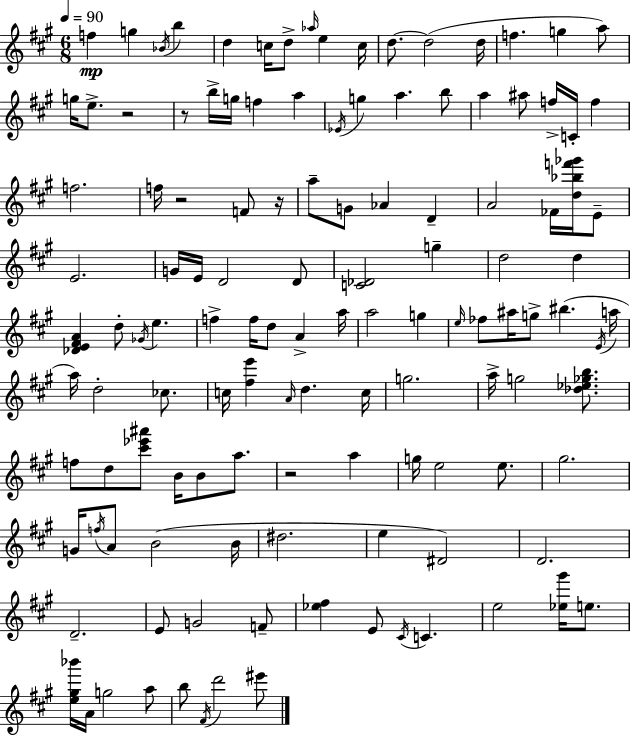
X:1
T:
M:6/8
L:1/8
Q:1/4=90
K:A
!mp!=f2 =g2 {/_B/2} =b2 | d2 =c/2 !accent!d {_a/2} e2 =c/2 | d3/2- (d4 d/2 | =f3 =g2 a) |
=g/2 !accent!e3/2 z4 | z !accent!b/2 =g/2 =f2 a2 | {/_E/2} =g2 a3 b | a2 ^a !accent!=f/2 .=C/2 =f2 |
=f6 | =f/2 z4 =F z/2 | !tenuto!a =G _A2 !tenuto!D2 | A4 _F/2 [d_b=f'_g']/2 !tenuto!E |
E6 | =G/2 E/2 D4 D | [=C_D]4 !tenuto!=g2 | d4 d2 |
[_DEFA]2 .=d {/_G/2} e3 | !accent!=f2 =f/2 d !accent!A2 a/2 | a4 =g2 | {e/2} _f ^a/2 !accent!=g (^b3 {/E/2} =a/2 |
a/2) .d4 _c3/2 | =c/2 [fe']2 {A/2} d3 =c/2 | =g6 | !accent!a/2 =g4 [_d_e_gb]3/2 |
=f d [c'_e'^a'] B/2 B =a3/2 | z4 a2 | =g/2 e4 e3/2 | g6 |
=G/2 {/=f/2} A (B4 B/2 | ^d6 | e2 ^D4) | D6 |
!tenuto!D6 | E =G4 !tenuto!=F | [_ef]2 =E {/C/2} =C3 | e4 [_eg']/2 =e3/2 |
[eg_b']/2 A/2 =g4 a | b {/F/2} d'4 ^e' |]